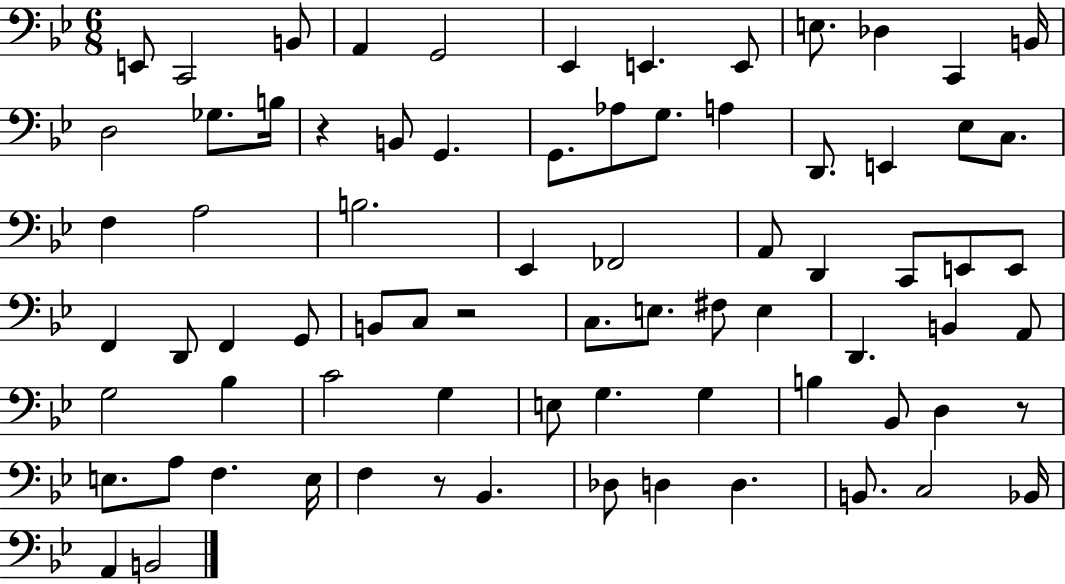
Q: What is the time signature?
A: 6/8